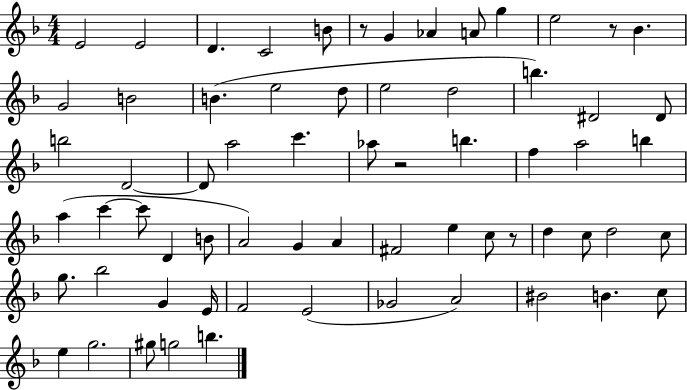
E4/h E4/h D4/q. C4/h B4/e R/e G4/q Ab4/q A4/e G5/q E5/h R/e Bb4/q. G4/h B4/h B4/q. E5/h D5/e E5/h D5/h B5/q. D#4/h D#4/e B5/h D4/h D4/e A5/h C6/q. Ab5/e R/h B5/q. F5/q A5/h B5/q A5/q C6/q C6/e D4/q B4/e A4/h G4/q A4/q F#4/h E5/q C5/e R/e D5/q C5/e D5/h C5/e G5/e. Bb5/h G4/q E4/s F4/h E4/h Gb4/h A4/h B#4/h B4/q. C5/e E5/q G5/h. G#5/e G5/h B5/q.